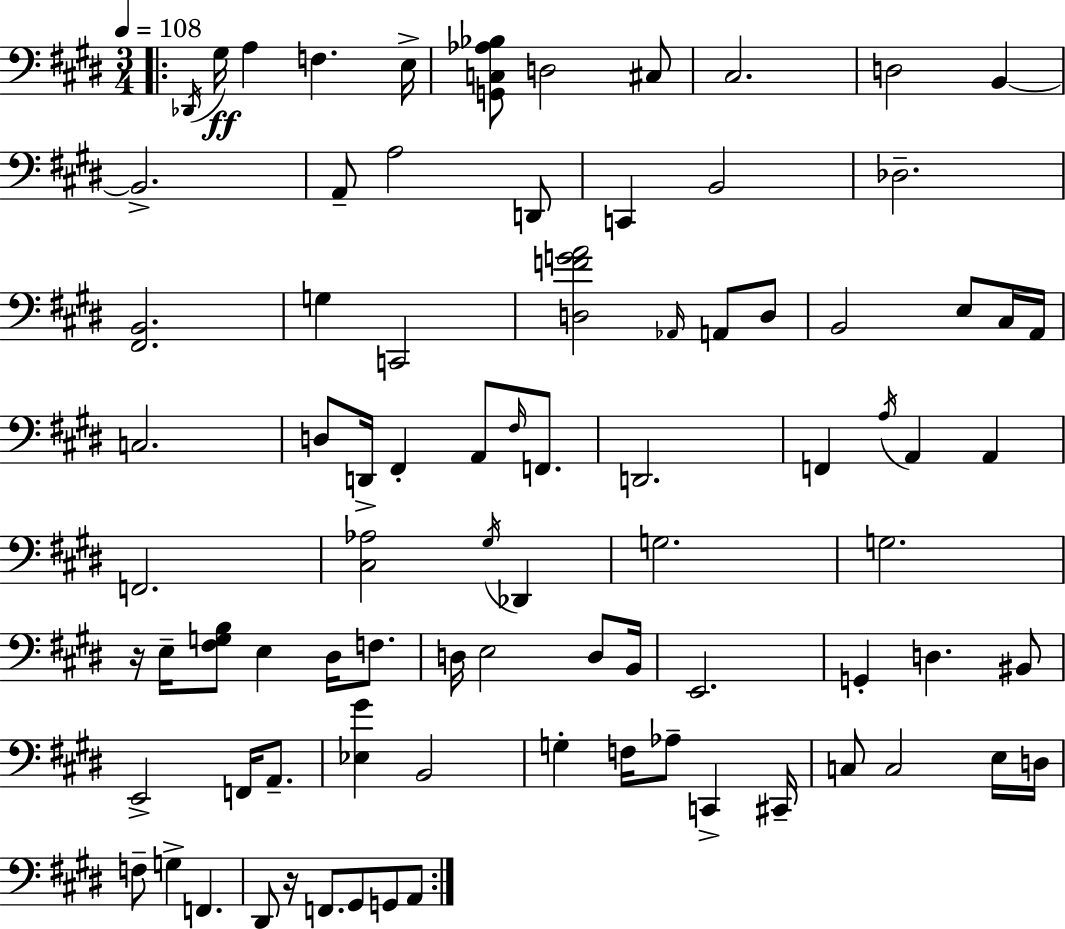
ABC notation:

X:1
T:
M:3/4
L:1/8
Q:1/4=108
K:E clef=bass
|: {/_D,,/2} !ff!G,/2 A,2 =F,3 !accent!E,/2 | [=G,,=C,_A,_B,] =D,4 ^C, | C,6 | =D,4 B,,2- |
!accent!B,,6 | !tenuto!A,, A,4 =D,, | =C,,2 B,,4 | !tenuto!_D,6 |
[F,,B,,]6 | =G,2 =C,,4 | [=D,=F=GA]4 {_A,,/2} =A,, =D, | B,,4 E, C,/2 A,,/2 |
=C,6 | =D, !accent!=D,,/2 .F,,2 A,, {F,/2} =F,,3/2 | =D,,6 | =F,,2 {/A,/2} A,,2 A,,2 |
=F,,6 | [C,_A,]4 {/G,/2} _D,,2 | =G,6 | =G,6 |
z/2 !tenuto!E,/2 [F,=G,B,] E,2 D,/2 =F,3/2 | =D,/2 E,4 =D, B,,/2 | E,,6 | .=G,,2 =D,3 ^B,, |
!accent!E,,4 =F,,/2 !tenuto!A,,3/2 | [_E,G]2 B,,4 | .=G,2 =F,/2 !tenuto!_A, !accent!=C,,2 !tenuto!^C,,/2 | =C, =C,4 E,/2 =D,/2 |
!tenuto!=F, !accent!=G,2 =F,,3 | D,, z/2 =F,,3/2 G,, =G,, A,, :|